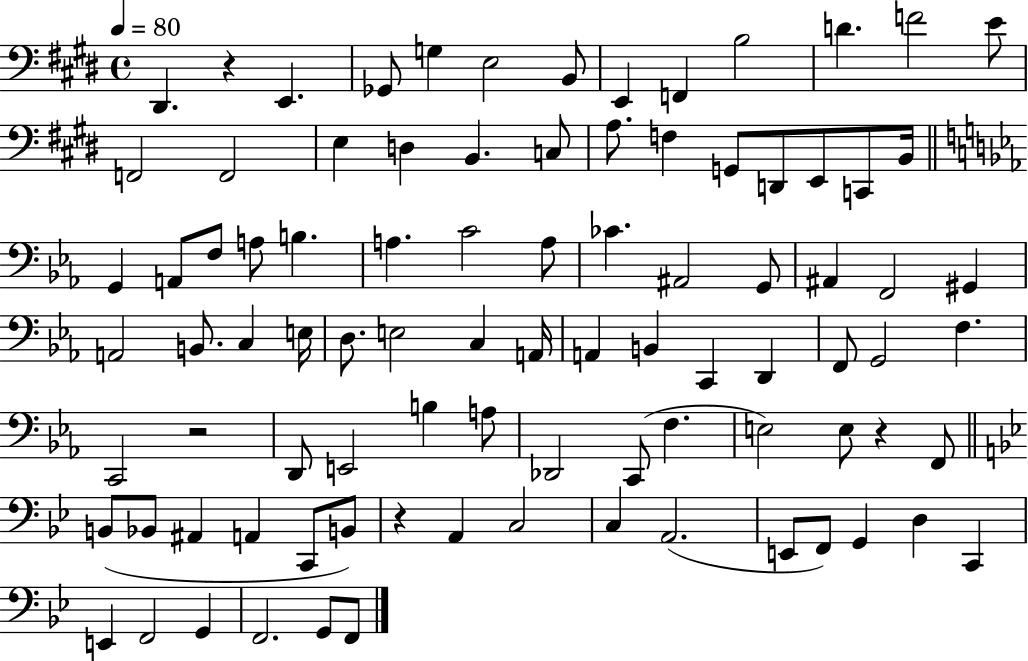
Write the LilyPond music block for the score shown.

{
  \clef bass
  \time 4/4
  \defaultTimeSignature
  \key e \major
  \tempo 4 = 80
  dis,4. r4 e,4. | ges,8 g4 e2 b,8 | e,4 f,4 b2 | d'4. f'2 e'8 | \break f,2 f,2 | e4 d4 b,4. c8 | a8. f4 g,8 d,8 e,8 c,8 b,16 | \bar "||" \break \key c \minor g,4 a,8 f8 a8 b4. | a4. c'2 a8 | ces'4. ais,2 g,8 | ais,4 f,2 gis,4 | \break a,2 b,8. c4 e16 | d8. e2 c4 a,16 | a,4 b,4 c,4 d,4 | f,8 g,2 f4. | \break c,2 r2 | d,8 e,2 b4 a8 | des,2 c,8( f4. | e2) e8 r4 f,8 | \break \bar "||" \break \key bes \major b,8( bes,8 ais,4 a,4 c,8 b,8) | r4 a,4 c2 | c4 a,2.( | e,8 f,8) g,4 d4 c,4 | \break e,4 f,2 g,4 | f,2. g,8 f,8 | \bar "|."
}